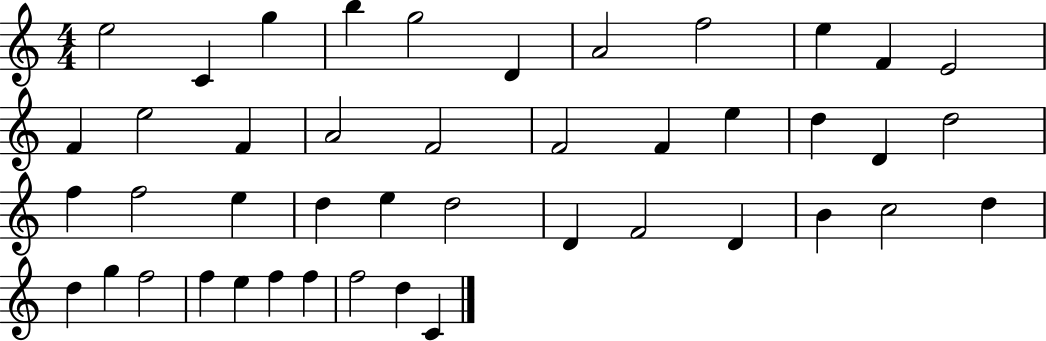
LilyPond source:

{
  \clef treble
  \numericTimeSignature
  \time 4/4
  \key c \major
  e''2 c'4 g''4 | b''4 g''2 d'4 | a'2 f''2 | e''4 f'4 e'2 | \break f'4 e''2 f'4 | a'2 f'2 | f'2 f'4 e''4 | d''4 d'4 d''2 | \break f''4 f''2 e''4 | d''4 e''4 d''2 | d'4 f'2 d'4 | b'4 c''2 d''4 | \break d''4 g''4 f''2 | f''4 e''4 f''4 f''4 | f''2 d''4 c'4 | \bar "|."
}